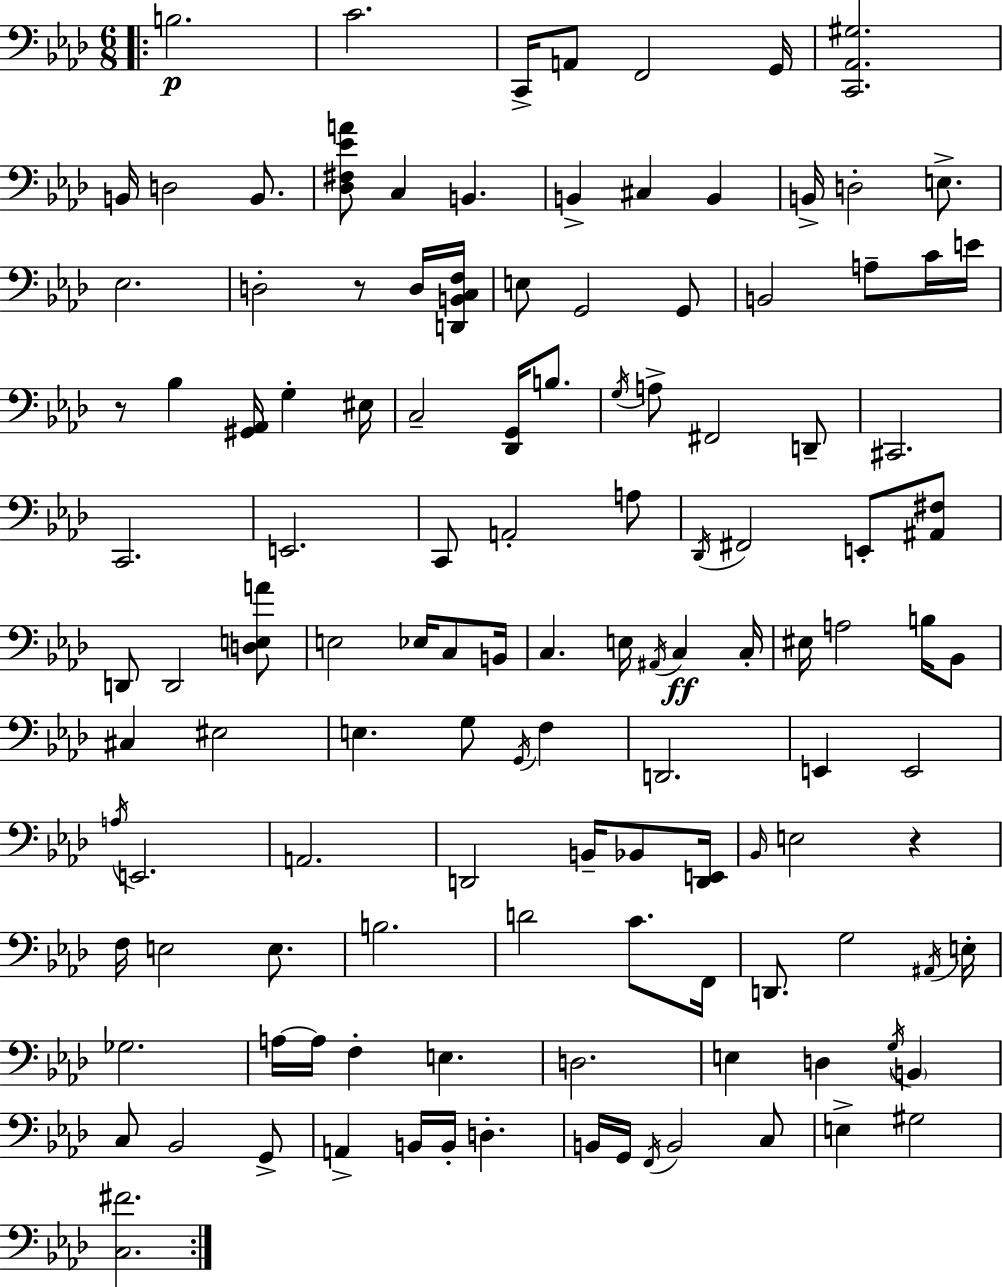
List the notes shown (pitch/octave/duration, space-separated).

B3/h. C4/h. C2/s A2/e F2/h G2/s [C2,Ab2,G#3]/h. B2/s D3/h B2/e. [Db3,F#3,Eb4,A4]/e C3/q B2/q. B2/q C#3/q B2/q B2/s D3/h E3/e. Eb3/h. D3/h R/e D3/s [D2,B2,C3,F3]/s E3/e G2/h G2/e B2/h A3/e C4/s E4/s R/e Bb3/q [G#2,Ab2]/s G3/q E#3/s C3/h [Db2,G2]/s B3/e. {G3/s} A3/e F#2/h D2/e C#2/h. C2/h. E2/h. C2/e A2/h A3/e {Db2/s} F#2/h E2/e [A#2,F#3]/e D2/e D2/h [D3,E3,A4]/e E3/h Eb3/s C3/e B2/s C3/q. E3/s {A#2/s} C3/q C3/s E#3/s A3/h B3/s Bb2/e C#3/q E#3/h E3/q. G3/e {G2/s} F3/q D2/h. E2/q E2/h {A3/s} E2/h. A2/h. D2/h B2/s Bb2/e [D2,E2]/s {Bb2/s} E3/h R/q F3/s E3/h E3/e. B3/h. D4/h C4/e. F2/s D2/e. G3/h {A#2/s} E3/s Gb3/h. A3/s A3/s F3/q E3/q. D3/h. E3/q D3/q {G3/s} B2/q C3/e Bb2/h G2/e A2/q B2/s B2/s D3/q. B2/s G2/s {F2/s} B2/h C3/e E3/q G#3/h [C3,F#4]/h.